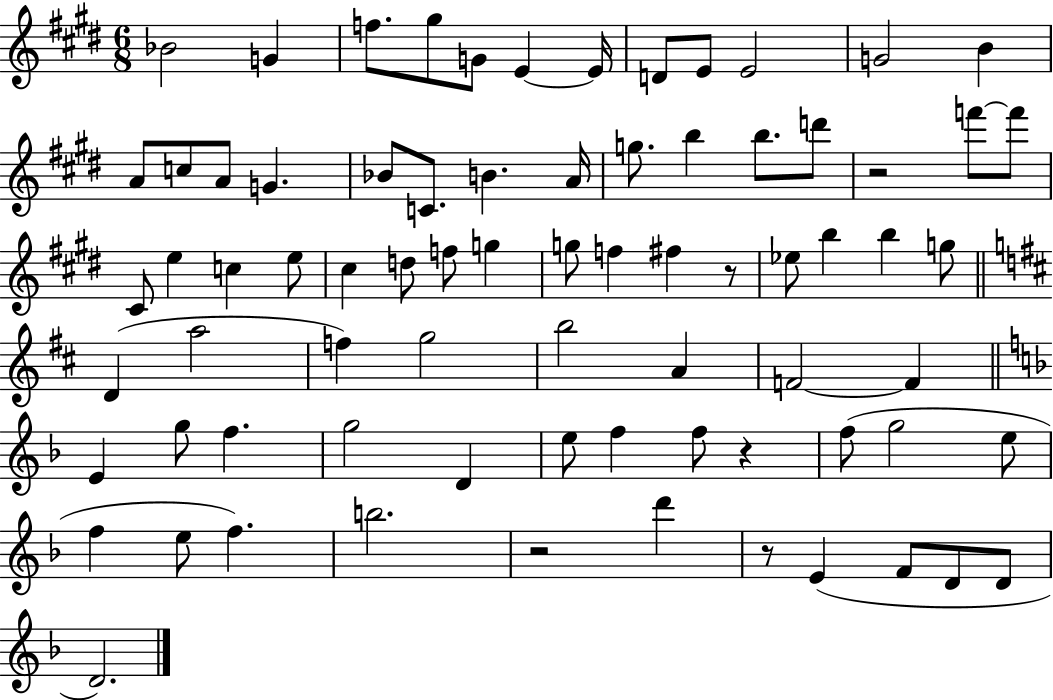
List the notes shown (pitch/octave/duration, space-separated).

Bb4/h G4/q F5/e. G#5/e G4/e E4/q E4/s D4/e E4/e E4/h G4/h B4/q A4/e C5/e A4/e G4/q. Bb4/e C4/e. B4/q. A4/s G5/e. B5/q B5/e. D6/e R/h F6/e F6/e C#4/e E5/q C5/q E5/e C#5/q D5/e F5/e G5/q G5/e F5/q F#5/q R/e Eb5/e B5/q B5/q G5/e D4/q A5/h F5/q G5/h B5/h A4/q F4/h F4/q E4/q G5/e F5/q. G5/h D4/q E5/e F5/q F5/e R/q F5/e G5/h E5/e F5/q E5/e F5/q. B5/h. R/h D6/q R/e E4/q F4/e D4/e D4/e D4/h.